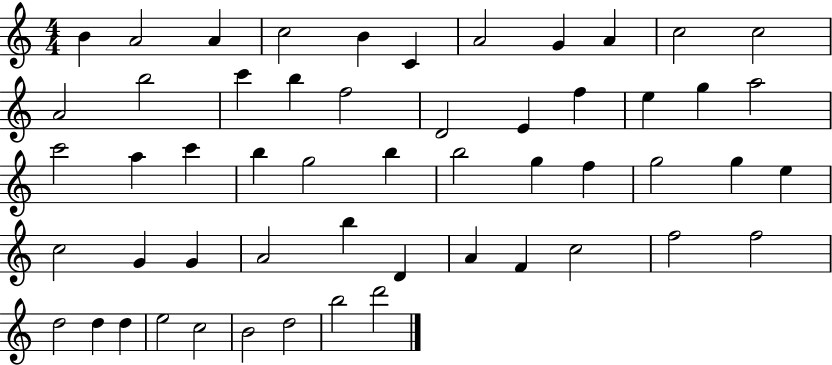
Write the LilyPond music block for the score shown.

{
  \clef treble
  \numericTimeSignature
  \time 4/4
  \key c \major
  b'4 a'2 a'4 | c''2 b'4 c'4 | a'2 g'4 a'4 | c''2 c''2 | \break a'2 b''2 | c'''4 b''4 f''2 | d'2 e'4 f''4 | e''4 g''4 a''2 | \break c'''2 a''4 c'''4 | b''4 g''2 b''4 | b''2 g''4 f''4 | g''2 g''4 e''4 | \break c''2 g'4 g'4 | a'2 b''4 d'4 | a'4 f'4 c''2 | f''2 f''2 | \break d''2 d''4 d''4 | e''2 c''2 | b'2 d''2 | b''2 d'''2 | \break \bar "|."
}